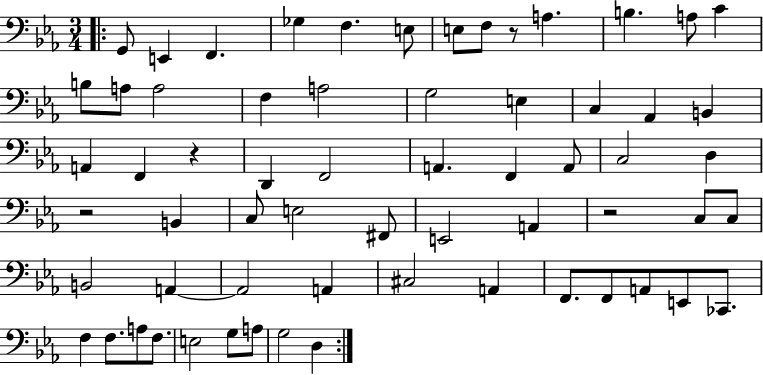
G2/e E2/q F2/q. Gb3/q F3/q. E3/e E3/e F3/e R/e A3/q. B3/q. A3/e C4/q B3/e A3/e A3/h F3/q A3/h G3/h E3/q C3/q Ab2/q B2/q A2/q F2/q R/q D2/q F2/h A2/q. F2/q A2/e C3/h D3/q R/h B2/q C3/e E3/h F#2/e E2/h A2/q R/h C3/e C3/e B2/h A2/q A2/h A2/q C#3/h A2/q F2/e. F2/e A2/e E2/e Cb2/e. F3/q F3/e. A3/e F3/e. E3/h G3/e A3/e G3/h D3/q